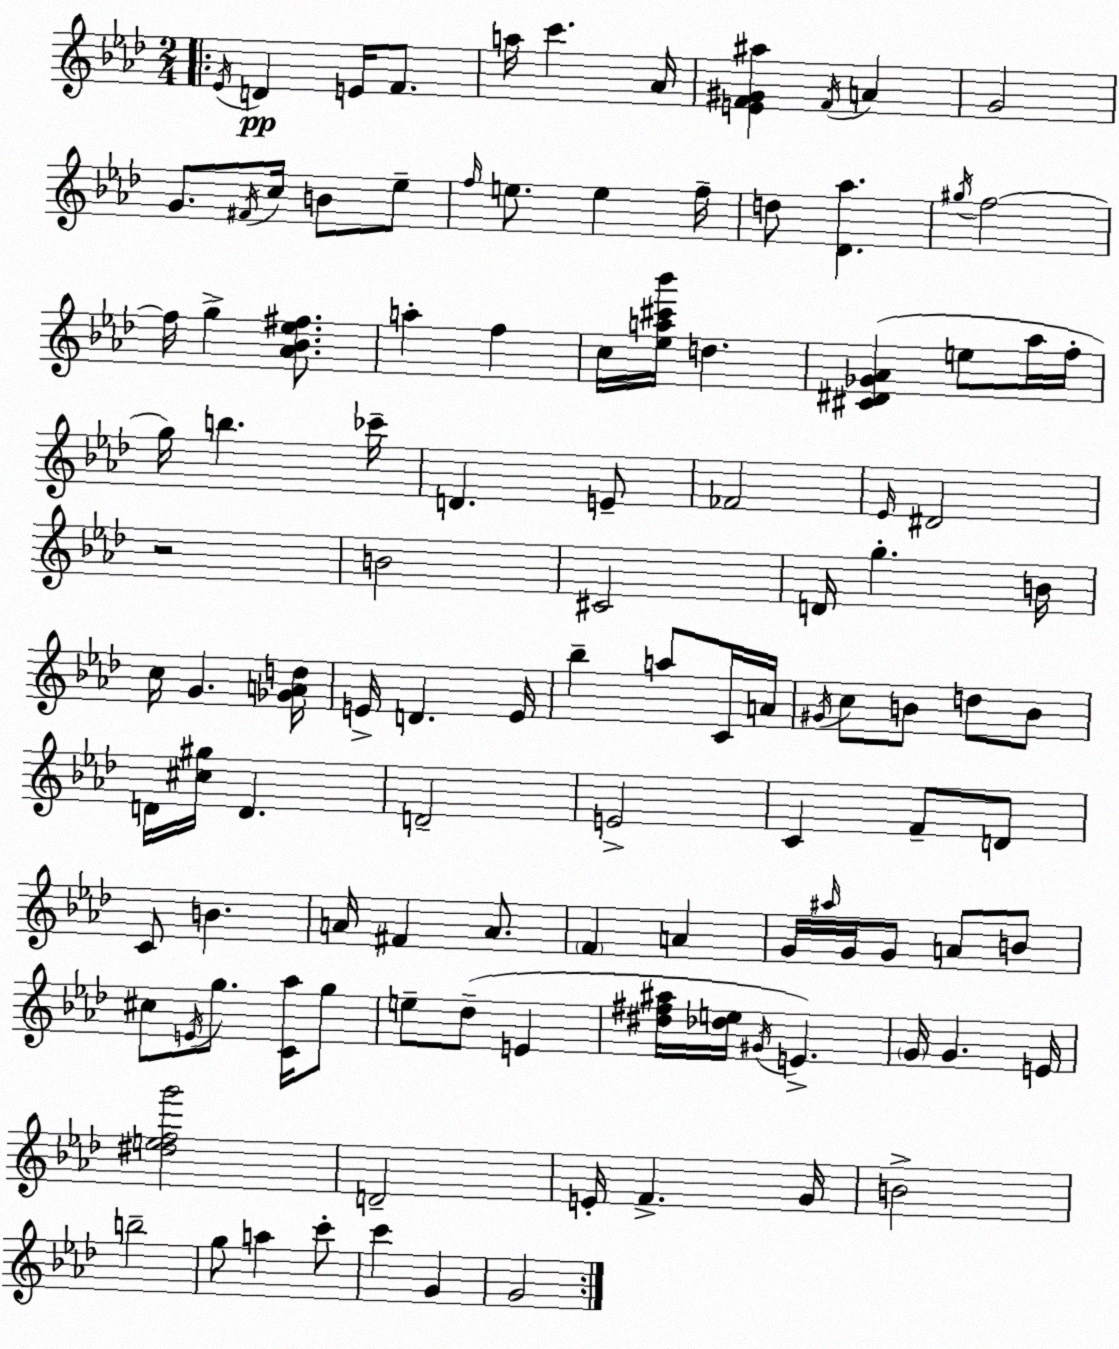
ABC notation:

X:1
T:
M:2/4
L:1/8
K:Fm
|: {/E/2} !pp!=D2 =E/2 F3/2 | =a/2 c'3 _A/2 | [=EF^G^a]2 {/F/2} =A2 | G4 |
G3/2 {/^F/2} c/2 =B !tenuto!e | {f/2} =e3/2 =e2 !tenuto!f/2 | =d [_Da]3 | {/^g/2} f4- |
f/2 !accent!g2 [ABe^f]3/2 | .=a2 f2 | c/2 [e=a^c'b']/2 =d3 | ([^C^D_GA]2 =e a/2 .f/2 |
g/2) =b3 !tenuto!_c'/2 | =D3 !tenuto!=E | _F4 | {E/2} ^D4 |
z4 | =B4 | ^C4 | =D/2 .g3 =B/2 |
c/2 G3 [_G=A=d]/2 | !accent!=E/2 =D3 =E/2 | !tenuto!b2 =a C/2 =A/2 | {/^G/2} c =B =d =B |
=D/2 [^c^g]/2 =D3 | !tenuto!=D4 | !accent!=E4 | C2 !tenuto!F =D |
C =B3 | =A/2 ^F2 =A3/2 | F2 =A2 | G/2 {^a/2} G/2 G =A =B |
^c {/=E/2} g3/2 [=Ca]/2 g | !tenuto!=e (!tenuto!d =E2 | [^d^f^a]/2 [_d=e]/2 {/^G/2} !accent!=E3) | G/2 G3 =E/2 |
[^d=efg']4 | !tenuto!=D4 | .=E/2 !accent!F3 G/2 | !accent!=B4 |
!tenuto!=b4 | g =a2 .c' | c'2 G2 | G4 :|